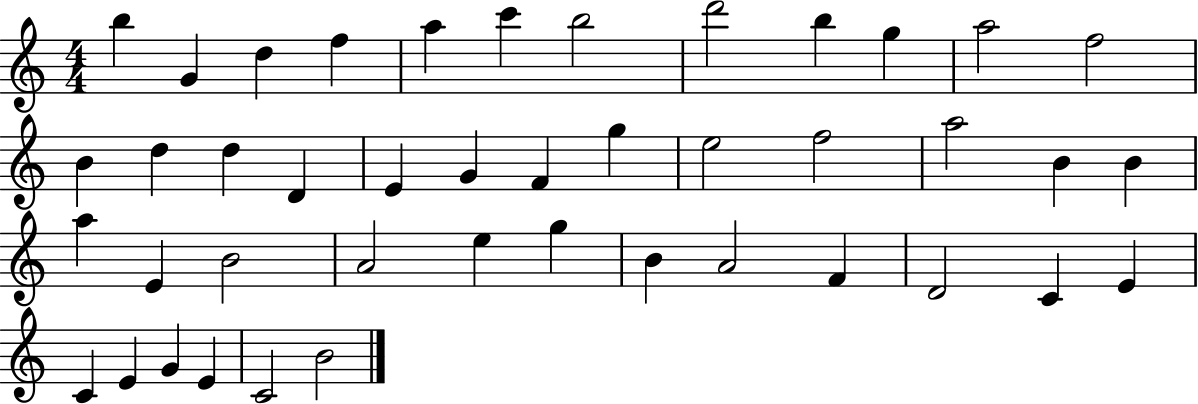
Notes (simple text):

B5/q G4/q D5/q F5/q A5/q C6/q B5/h D6/h B5/q G5/q A5/h F5/h B4/q D5/q D5/q D4/q E4/q G4/q F4/q G5/q E5/h F5/h A5/h B4/q B4/q A5/q E4/q B4/h A4/h E5/q G5/q B4/q A4/h F4/q D4/h C4/q E4/q C4/q E4/q G4/q E4/q C4/h B4/h